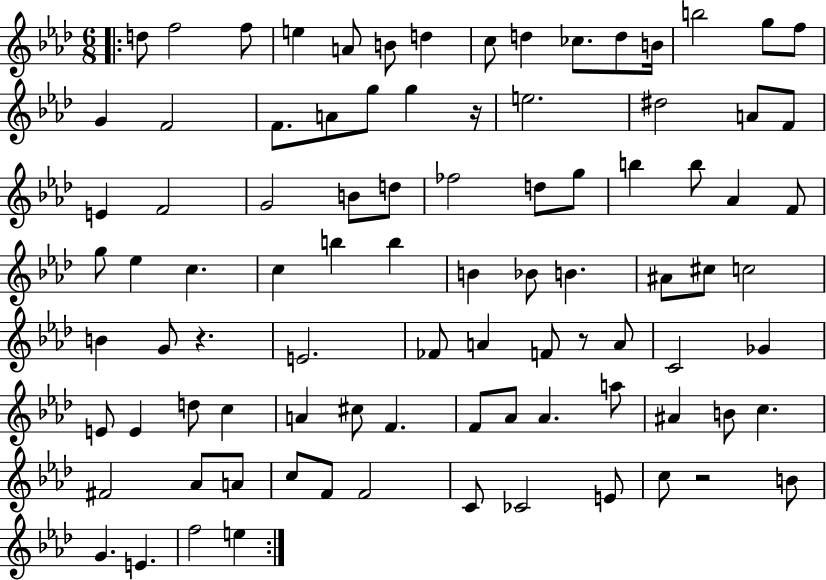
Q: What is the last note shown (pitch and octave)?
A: E5